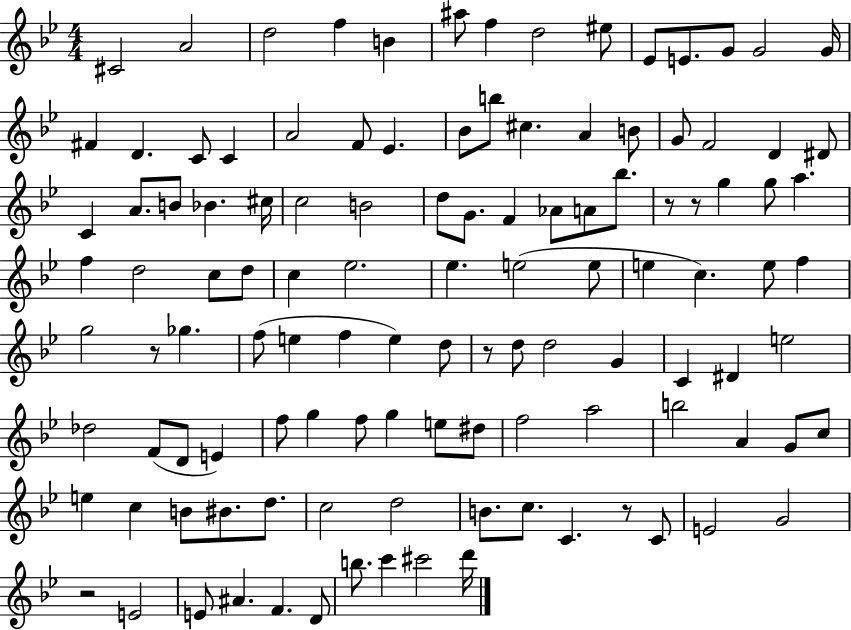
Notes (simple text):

C#4/h A4/h D5/h F5/q B4/q A#5/e F5/q D5/h E#5/e Eb4/e E4/e. G4/e G4/h G4/s F#4/q D4/q. C4/e C4/q A4/h F4/e Eb4/q. Bb4/e B5/e C#5/q. A4/q B4/e G4/e F4/h D4/q D#4/e C4/q A4/e. B4/e Bb4/q. C#5/s C5/h B4/h D5/e G4/e. F4/q Ab4/e A4/e Bb5/e. R/e R/e G5/q G5/e A5/q. F5/q D5/h C5/e D5/e C5/q Eb5/h. Eb5/q. E5/h E5/e E5/q C5/q. E5/e F5/q G5/h R/e Gb5/q. F5/e E5/q F5/q E5/q D5/e R/e D5/e D5/h G4/q C4/q D#4/q E5/h Db5/h F4/e D4/e E4/q F5/e G5/q F5/e G5/q E5/e D#5/e F5/h A5/h B5/h A4/q G4/e C5/e E5/q C5/q B4/e B#4/e. D5/e. C5/h D5/h B4/e. C5/e. C4/q. R/e C4/e E4/h G4/h R/h E4/h E4/e A#4/q. F4/q. D4/e B5/e. C6/q C#6/h D6/s